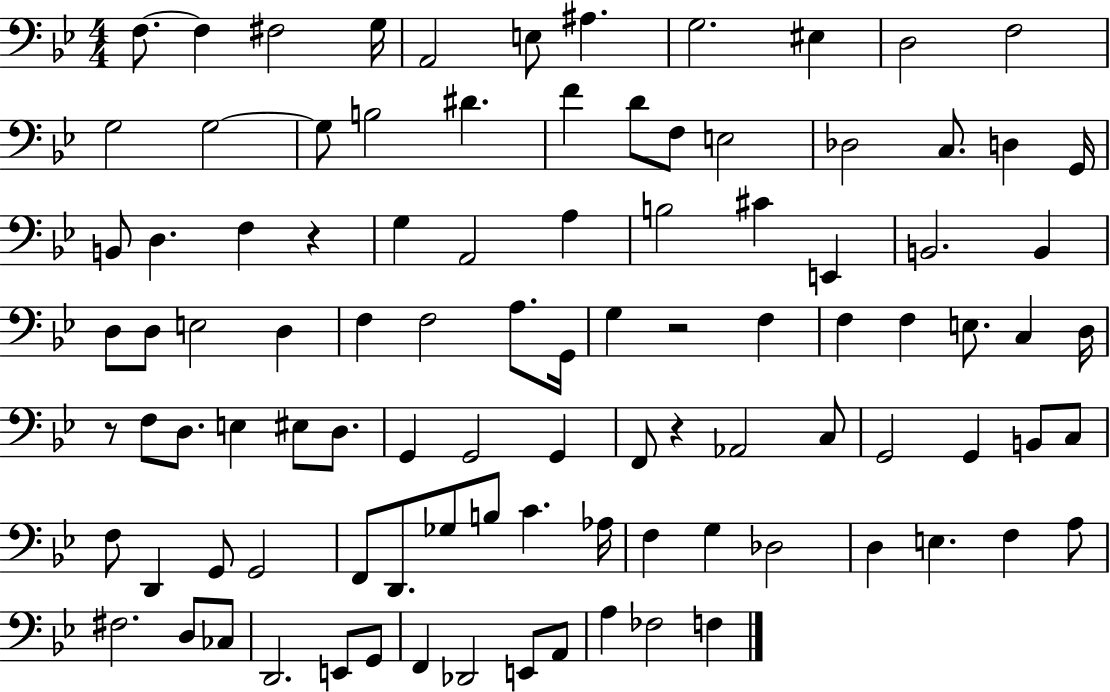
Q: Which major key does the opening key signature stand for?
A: Bb major